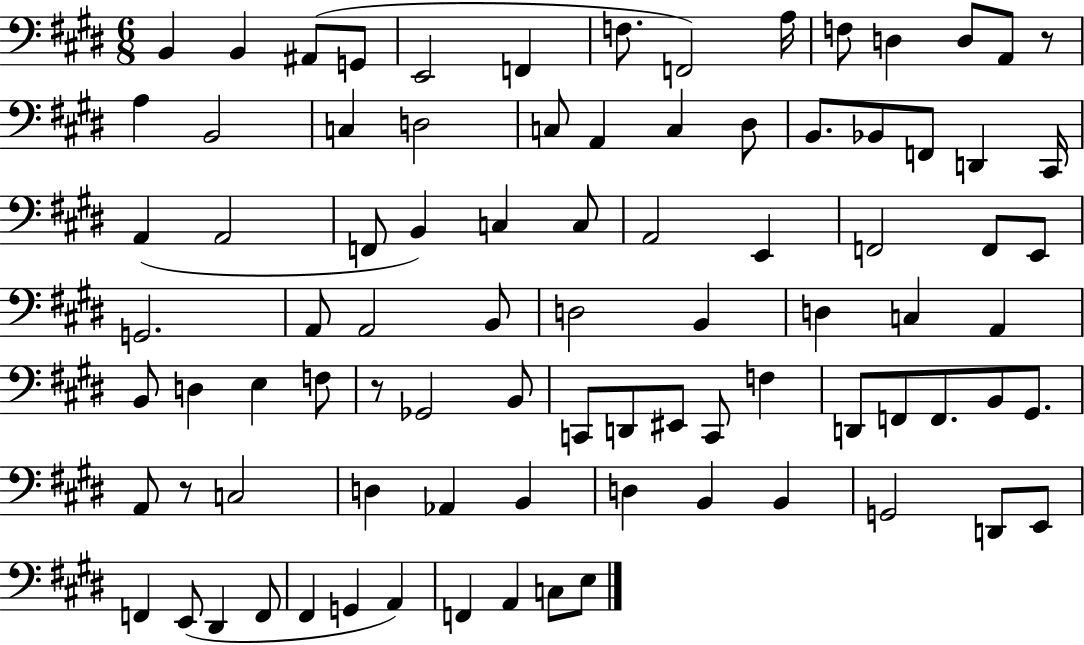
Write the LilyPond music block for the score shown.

{
  \clef bass
  \numericTimeSignature
  \time 6/8
  \key e \major
  b,4 b,4 ais,8( g,8 | e,2 f,4 | f8. f,2) a16 | f8 d4 d8 a,8 r8 | \break a4 b,2 | c4 d2 | c8 a,4 c4 dis8 | b,8. bes,8 f,8 d,4 cis,16 | \break a,4( a,2 | f,8 b,4) c4 c8 | a,2 e,4 | f,2 f,8 e,8 | \break g,2. | a,8 a,2 b,8 | d2 b,4 | d4 c4 a,4 | \break b,8 d4 e4 f8 | r8 ges,2 b,8 | c,8 d,8 eis,8 c,8 f4 | d,8 f,8 f,8. b,8 gis,8. | \break a,8 r8 c2 | d4 aes,4 b,4 | d4 b,4 b,4 | g,2 d,8 e,8 | \break f,4 e,8( dis,4 f,8 | fis,4 g,4 a,4) | f,4 a,4 c8 e8 | \bar "|."
}